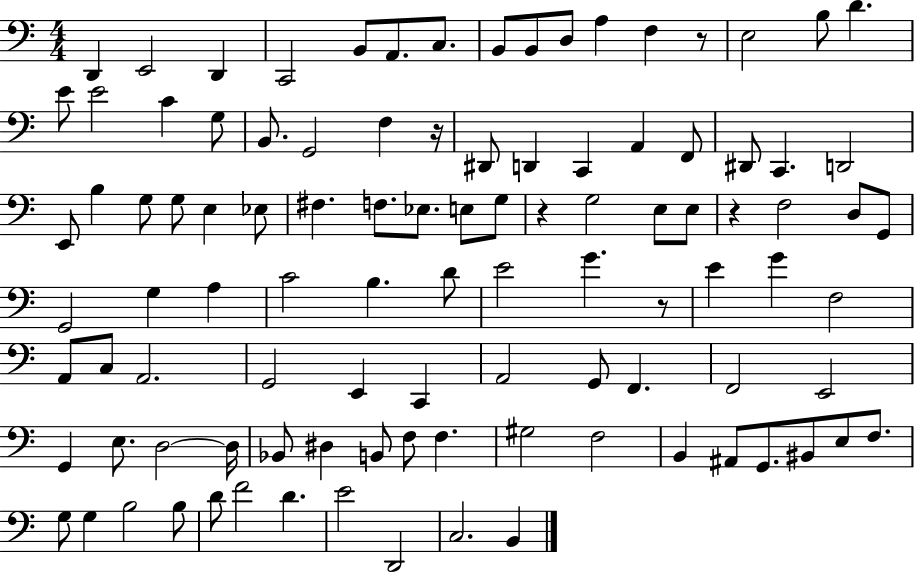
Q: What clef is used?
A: bass